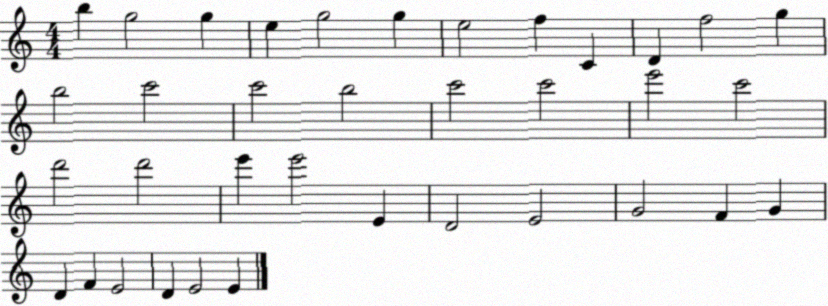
X:1
T:
M:4/4
L:1/8
K:C
b2 g4 g2 | e2 g4 g2 | e4 f2 C2 | D2 f4 g2 |
b4 c'4 | c'4 b4 | c'4 c'4 | e'4 c'4 |
d'4 d'4 | e'2 e'4 E2 | D4 E4 | G4 F2 G2 |
D2 F2 E4 | D2 E4 E2 |]